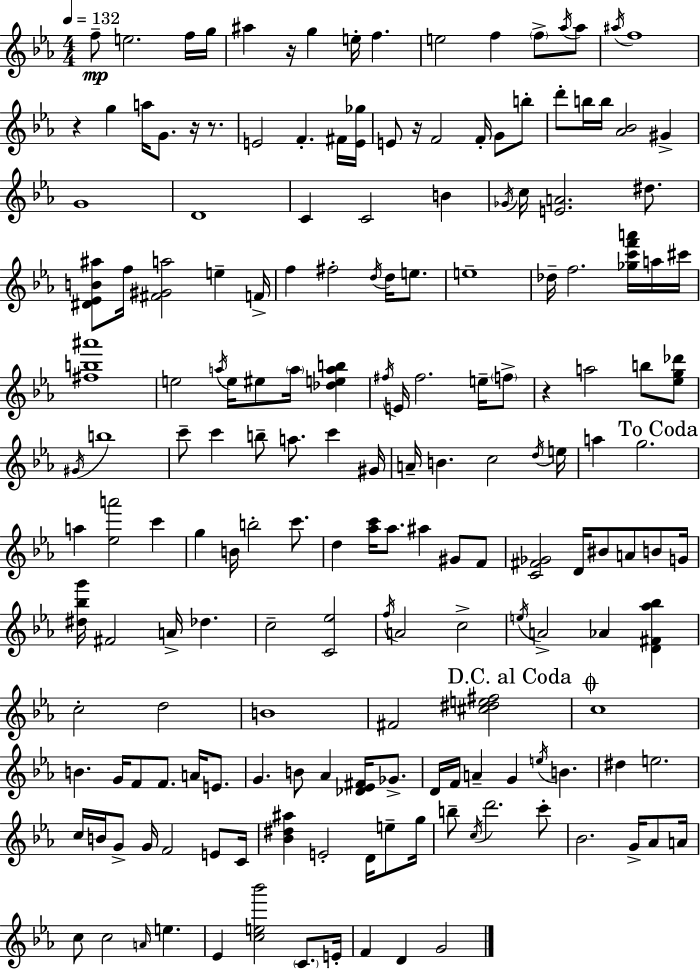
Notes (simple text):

F5/e E5/h. F5/s G5/s A#5/q R/s G5/q E5/s F5/q. E5/h F5/q F5/e {Ab5/s} Ab5/e {A#5/s} F5/w R/q G5/q A5/s G4/e. R/s R/e. E4/h F4/q. F#4/s [E4,Gb5]/s E4/e R/s F4/h F4/s G4/e B5/e D6/e B5/s B5/s [Ab4,Bb4]/h G#4/q G4/w D4/w C4/q C4/h B4/q {Gb4/s} C5/s [E4,A4]/h. D#5/e. [D#4,Eb4,B4,A#5]/e F5/s [F#4,G#4,A5]/h E5/q F4/s F5/q F#5/h {D5/s} D5/s E5/e. E5/w Db5/s F5/h. [Gb5,C6,F6,A6]/s A5/s C#6/s [F#5,B5,A#6]/w E5/h {A5/s} E5/s E#5/e A5/s [Db5,E5,A5,B5]/q {F#5/s} E4/s F#5/h. E5/s F5/e R/q A5/h B5/e [Eb5,G5,Db6]/e {G#4/s} B5/w C6/e C6/q B5/e A5/e. C6/q G#4/s A4/s B4/q. C5/h {D5/s} E5/s A5/q G5/h. A5/q [Eb5,A6]/h C6/q G5/q B4/s B5/h C6/e. D5/q [Ab5,C6]/s Ab5/e. A#5/q G#4/e F4/e [C4,F#4,Gb4]/h D4/s B#4/e A4/e B4/e G4/s [D#5,Bb5,G6]/s F#4/h A4/s Db5/q. C5/h [C4,Eb5]/h {F5/s} A4/h C5/h {E5/s} A4/h Ab4/q [D4,F#4,Ab5,Bb5]/q C5/h D5/h B4/w F#4/h [C#5,D#5,E5,F#5]/h C5/w B4/q. G4/s F4/e F4/e. A4/s E4/e. G4/q. B4/e Ab4/q [Db4,Eb4,F#4]/s Gb4/e. D4/s F4/s A4/q G4/q {E5/s} B4/q. D#5/q E5/h. C5/s B4/s G4/e G4/s F4/h E4/e C4/s [Bb4,D#5,A#5]/q E4/h D4/s E5/e G5/s B5/e {C5/s} D6/h. C6/e Bb4/h. G4/s Ab4/e A4/s C5/e C5/h {A4/s} E5/q. Eb4/q [C5,E5,Bb6]/h C4/e. E4/s F4/q D4/q G4/h